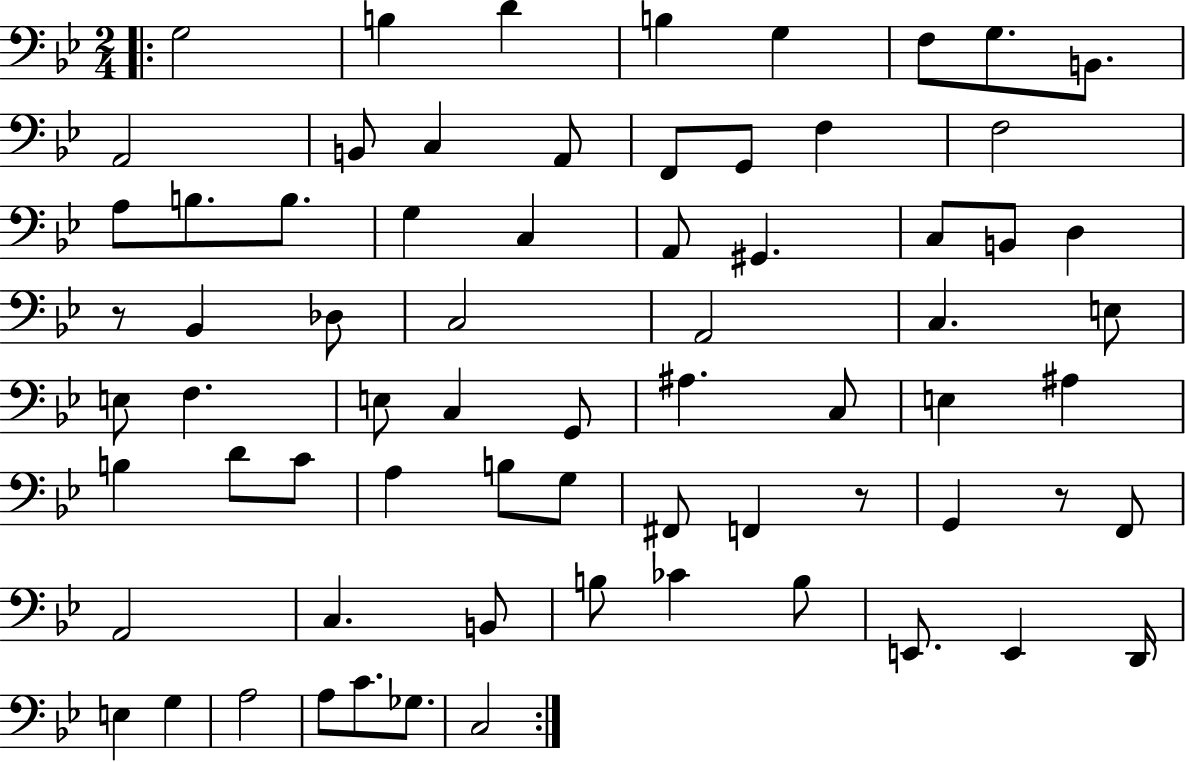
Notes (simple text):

G3/h B3/q D4/q B3/q G3/q F3/e G3/e. B2/e. A2/h B2/e C3/q A2/e F2/e G2/e F3/q F3/h A3/e B3/e. B3/e. G3/q C3/q A2/e G#2/q. C3/e B2/e D3/q R/e Bb2/q Db3/e C3/h A2/h C3/q. E3/e E3/e F3/q. E3/e C3/q G2/e A#3/q. C3/e E3/q A#3/q B3/q D4/e C4/e A3/q B3/e G3/e F#2/e F2/q R/e G2/q R/e F2/e A2/h C3/q. B2/e B3/e Cb4/q B3/e E2/e. E2/q D2/s E3/q G3/q A3/h A3/e C4/e. Gb3/e. C3/h